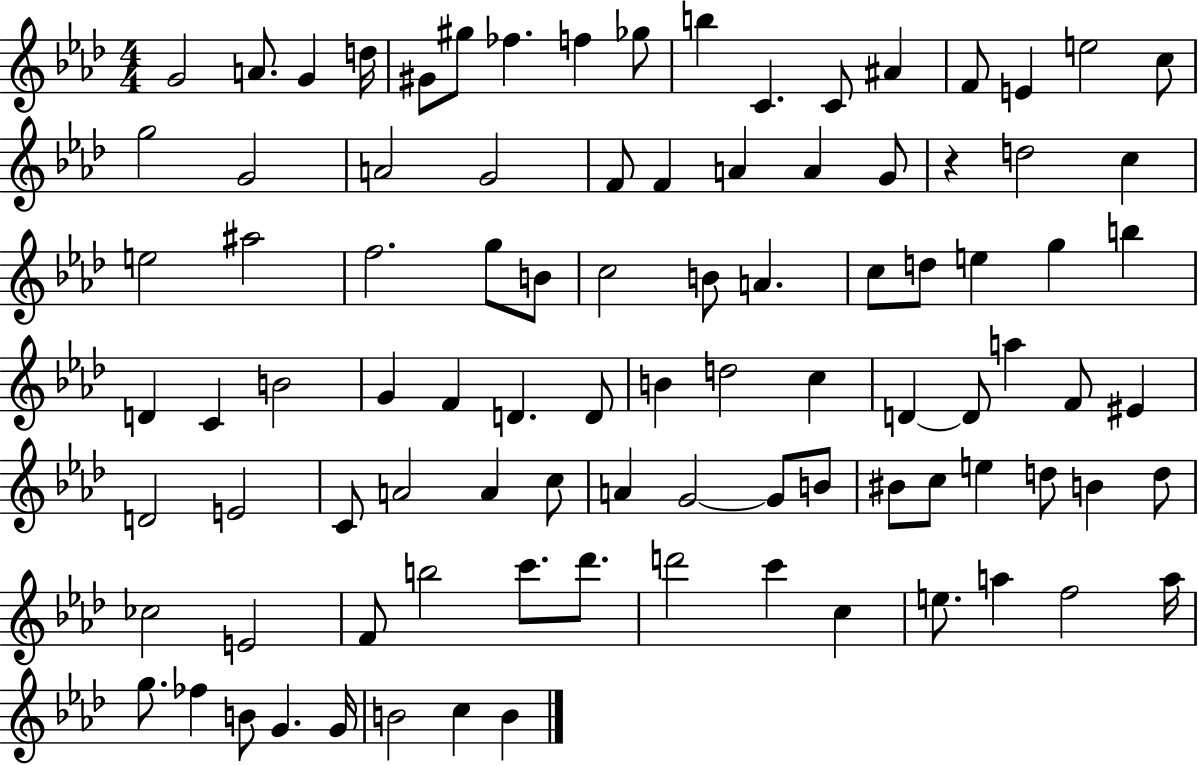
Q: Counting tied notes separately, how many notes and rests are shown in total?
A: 94